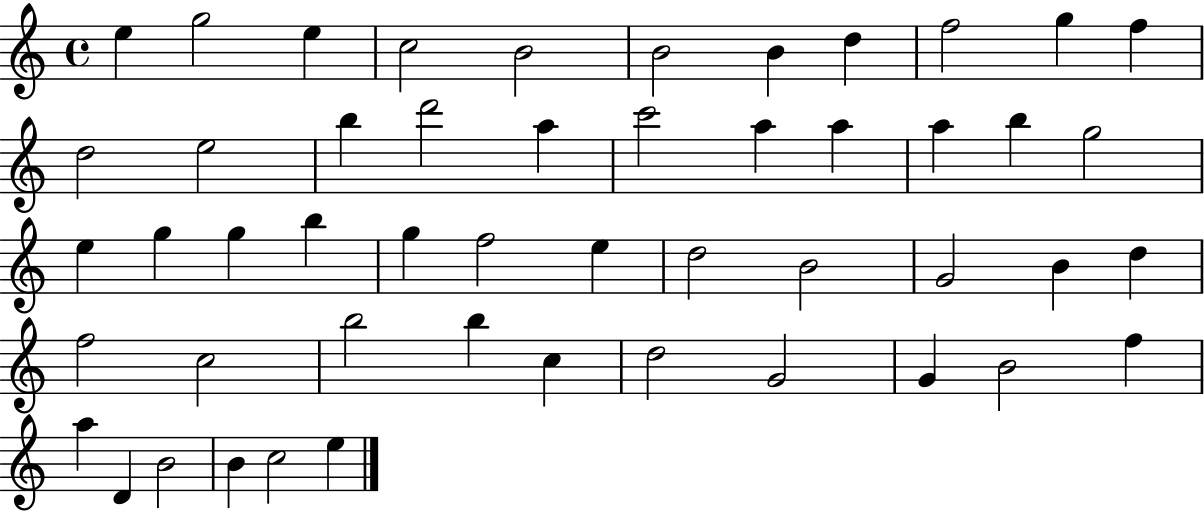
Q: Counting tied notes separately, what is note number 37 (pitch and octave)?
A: B5